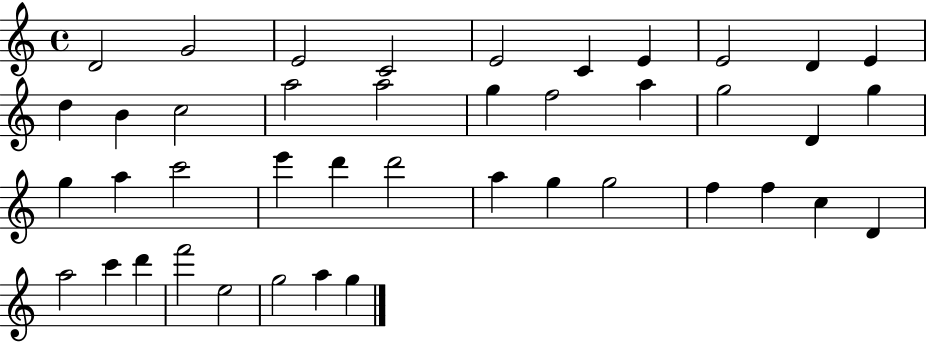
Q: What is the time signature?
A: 4/4